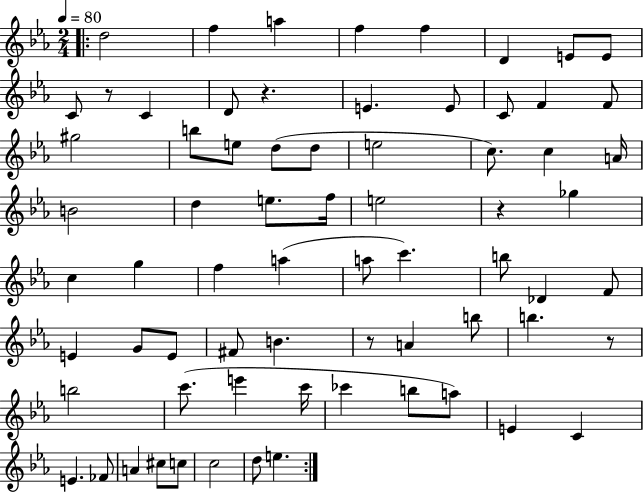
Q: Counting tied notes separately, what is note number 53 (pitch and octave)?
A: Cb6